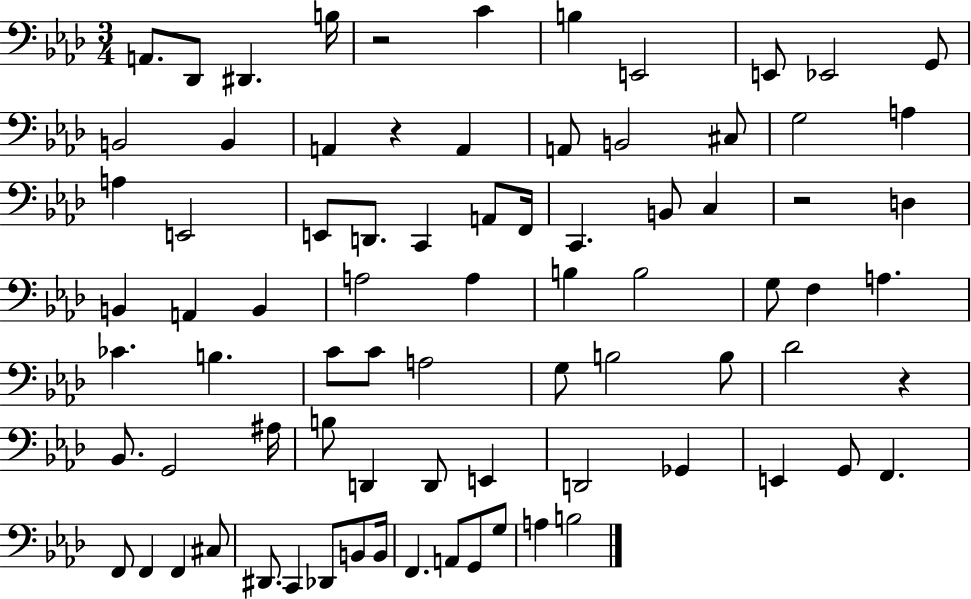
X:1
T:
M:3/4
L:1/8
K:Ab clef=bass
=A,,3/2 D,, ^D,,3 =B,/2 | z4 C2 | =B,2 =E,,4 | =E,, _E,,4 G,, |
=B,,4 =B,,2 | =A,,2 z2 =A,,2 | =A,, =B,,4 ^C, | G,4 =A,2 |
=A,2 =E,,4 | =E,, =D,,3/2 C,,2 =A,, F,,/2 | C,,3 =B,, C,2 | z4 =D,2 |
=B,,2 =A,,2 =B,,2 | =A,4 =A,2 | =B,2 =B,4 | G, F,2 =A,3 |
_C3 =B,3 | C C =A,4 | G, =B,4 =B, | D4 z2 |
B,,3/2 G,,4 ^A,/2 | =B, =D,,2 =D,, =E,,2 | =D,,4 _G,,2 | =E,,2 G,, F,,3 |
F,, F,,2 F,,2 ^C, | ^D,,3/2 C,,2 _D,, =B,, =B,,/2 | F,,3 =A,, G,, G, | =A,2 =B,4 |]